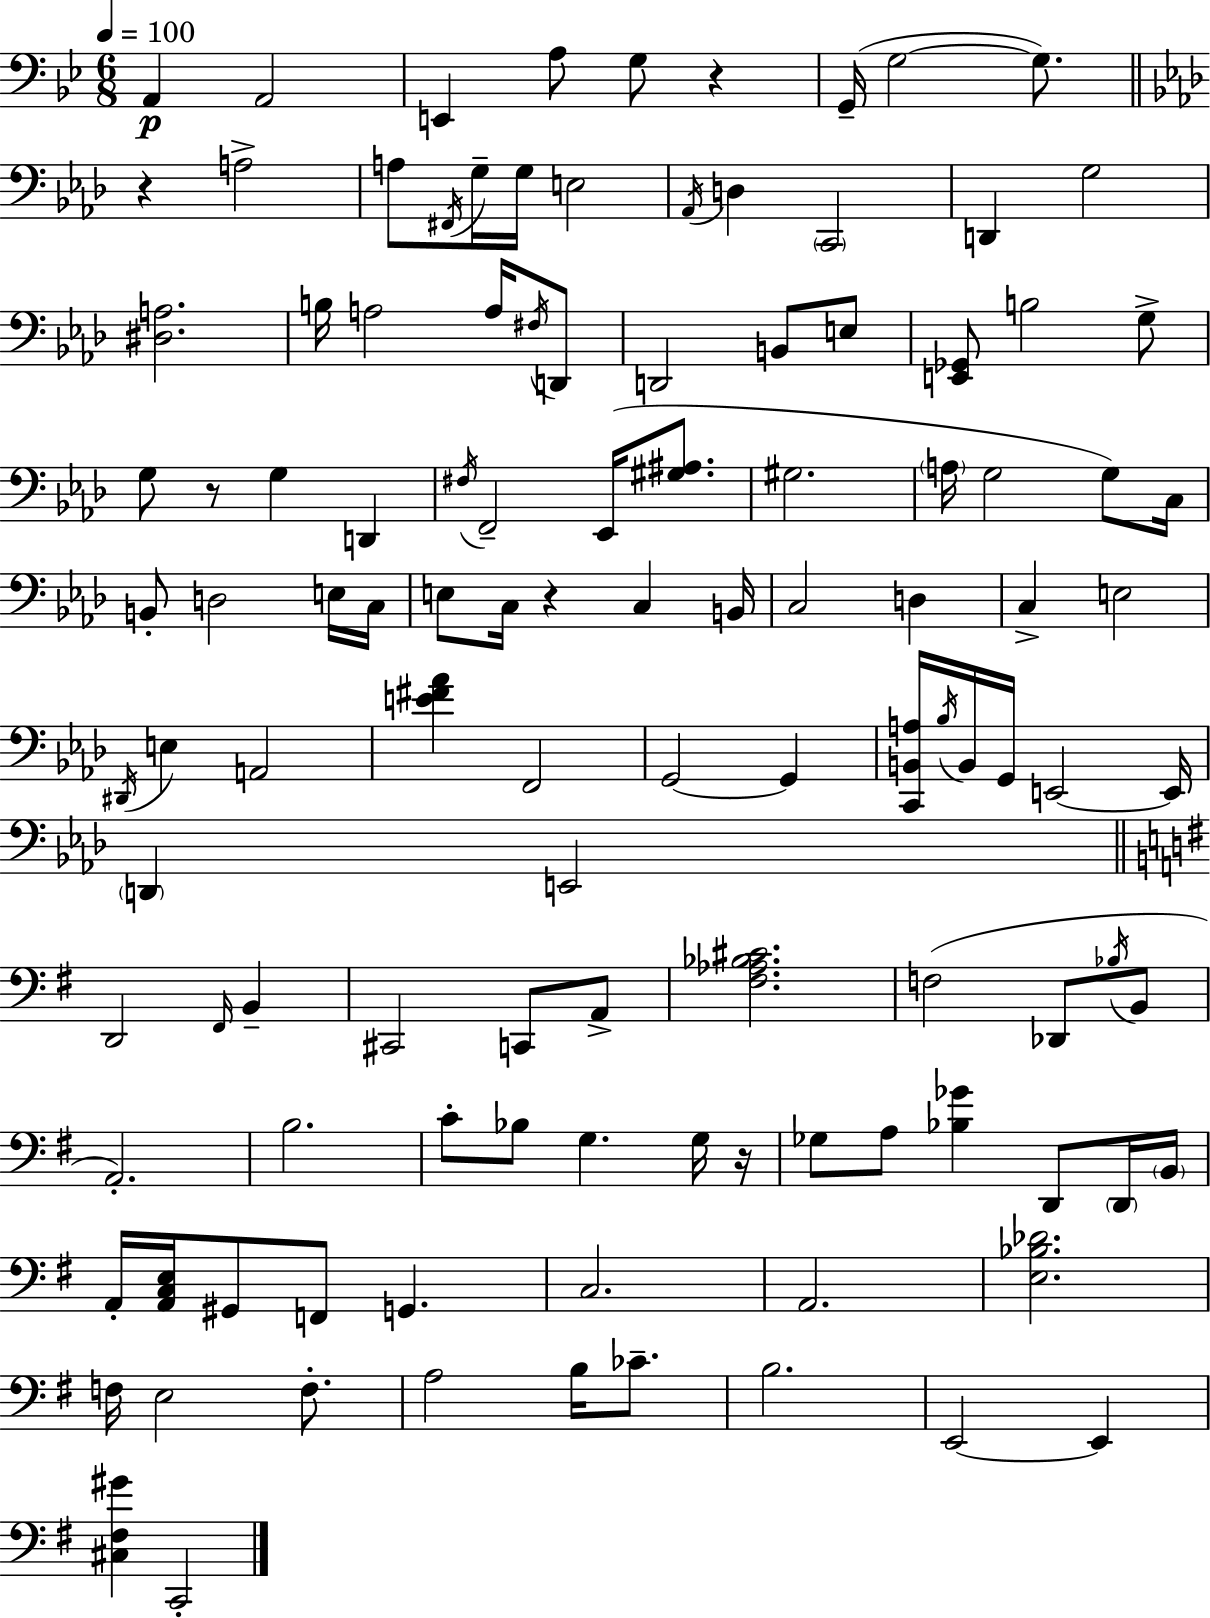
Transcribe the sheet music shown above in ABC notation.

X:1
T:
M:6/8
L:1/8
Q:1/4=100
K:Gm clef=bass
!p!A,,2 A,,4 | =E,,2 A, G, z2 | (!tenuto!G,,/2 G,4- G,3/2) ||
K:Ab clef=bass
z2 !accent!=A,4 | =A, {/^F,,/2} !tenuto!G,/2 G,/2 =E,4 | {/A,,/2} =D,2 C,,4 | =D,,2 G,4 |
[^D,=A,]6 | =B,/2 =A,4 =A,/2 {/^F,/2} =D,, | =D,,4 =B,, =E, | [=E,,_G,,] =B,4 !accent!=G, |
G, z G,2 =D,,2 | {/^F,/2} !tenuto!=F,,4 (E,,/2 [^G,^A,]3/2 | ^G,6 | =A,/2 G,4 G,) C,/2 |
.=B,, =D,4 =E,/2 C,/2 | =E, C,/2 z2 C,2 =B,,/2 | C,4 =D,2 | !accent!C,2 =E,4 |
{/^D,,/2} =E,2 =A,,4 | [=E^FA]2 =F,,4 | G,,4- G,,2 | [C,,=B,,=A,]/2 {/_B,/2} =B,,/2 G,,/2 =E,,4- =E,,/2 |
=D,,2 =E,,4 ||
K:G clef=bass
D,,4 {F,,/2} !tenuto!B,,2 | ^C,,4 =C,, !accent!A,, | [F,_A,_B,^C]6 | (=F,4 _D,, {/_B,/2} =B,, |
.A,,6) | B,6 | .C _B, G,3 G,/2 z/2 | _G, A, [_B,_G]2 D,, D,,/2 =B,,/2 |
.A,,/2 [A,,C,E,]/2 ^G,, =F,, =G,,3 | C,6 | A,,6 | [E,_B,_D]6 |
=F,/2 E,4 .=F,3/2 | A,4 B,/2 !tenuto!_C3/2 | B,6 | E,,4- E,,2 |
[^C,F,^G]2 .=C,,4 |]